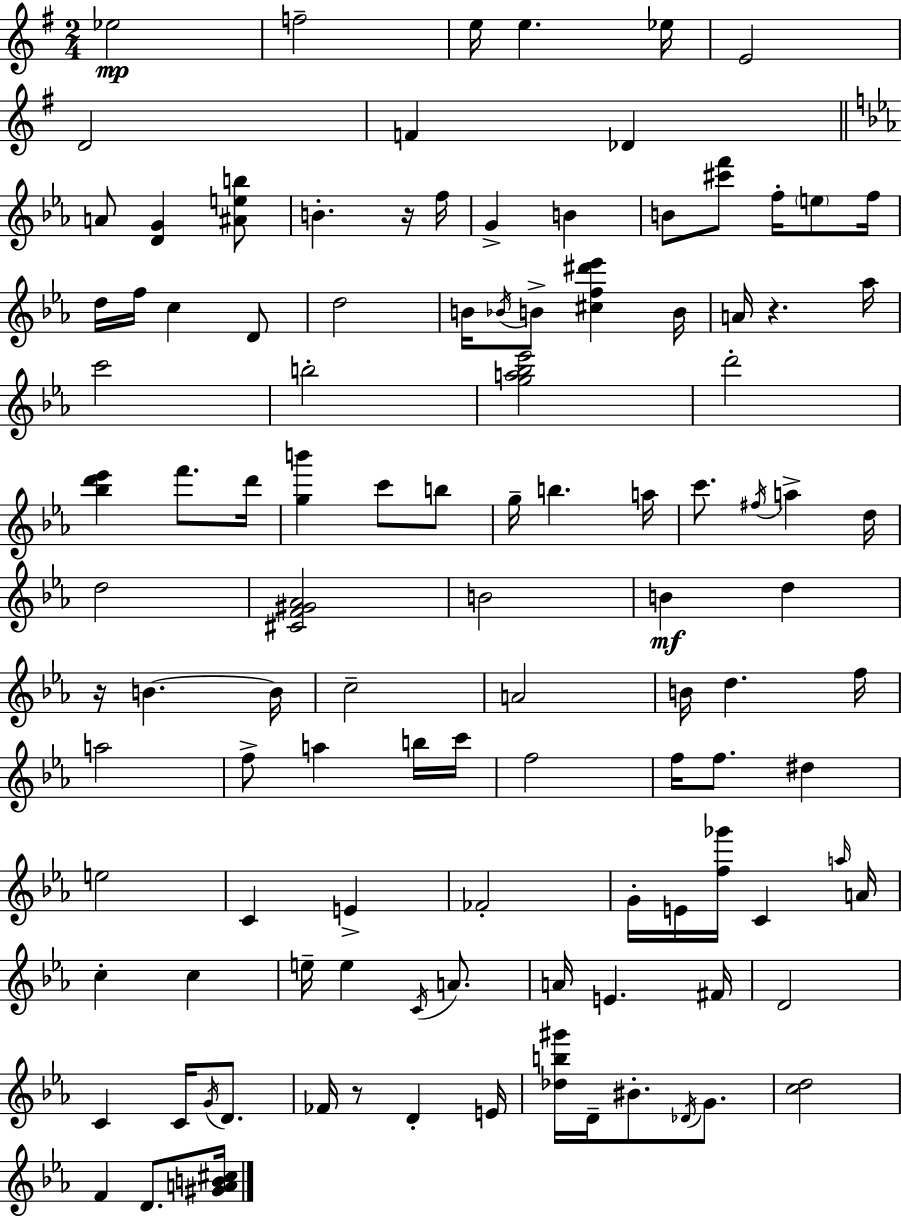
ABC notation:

X:1
T:
M:2/4
L:1/8
K:Em
!mp!_e4 | !tenuto!=f4 | e/2 e3 _e/2 | E4 |
D4 | =F2 _D2 ||
K:Cm
=A [DG]2 [^A=e=b] | .=B3 z/2 f/2 | !accent!G2 =B2 | =B [^c'f'] .f/2 =e f/2 |
d/2 f/2 c2 D | d4 | =B/2 {/_B/2} !accent!=B [^cf^d'e']2 =B/2 | =A/2 z3 _a/2 |
c'4 | .=b4 | [g=abe']4 | .d'4 |
[bd'e']2 f'3/2 d'/2 | [g=b']2 c' =b | !tenuto!g/2 =b3 =a/2 | c'3/2 {/^f/2} !accent!=a2 d/2 |
d4 | [^CF^GA]4 | =B4 | !mf!=B2 d2 |
z/2 =B3- =B/2 | !tenuto!c4 | =A4 | =B/2 d3 f/2 |
=a4 | !accent!f =a2 =b/2 c'/2 | f4 | f/2 f3/2 ^d2 |
=e4 | C2 !accent!=E2 | ._F4 | .G/2 =E/2 [f_g']/2 C2 {=a/2} =A/2 |
.c2 c2 | !tenuto!=e/2 =e2 {/C/2} =A3/2 | =A/2 =E3 ^F/2 | D4 |
C2 C/2 {/G/2} D3/2 | _F/2 z .D2 =E/2 | [_d=b^g']/2 !tenuto!=D/2 .^B3/2 {/_D/2} =G3/2 | [cd]4 |
F2 D3/2 [^G=A=B^c]/2 |]